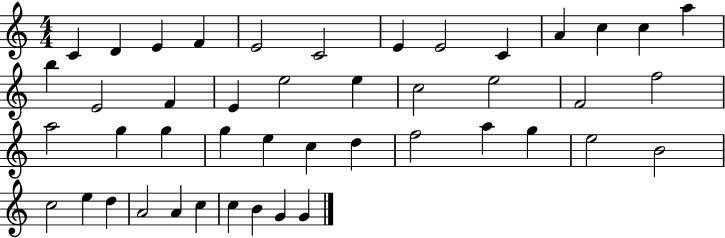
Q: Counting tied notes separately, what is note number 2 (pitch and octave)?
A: D4